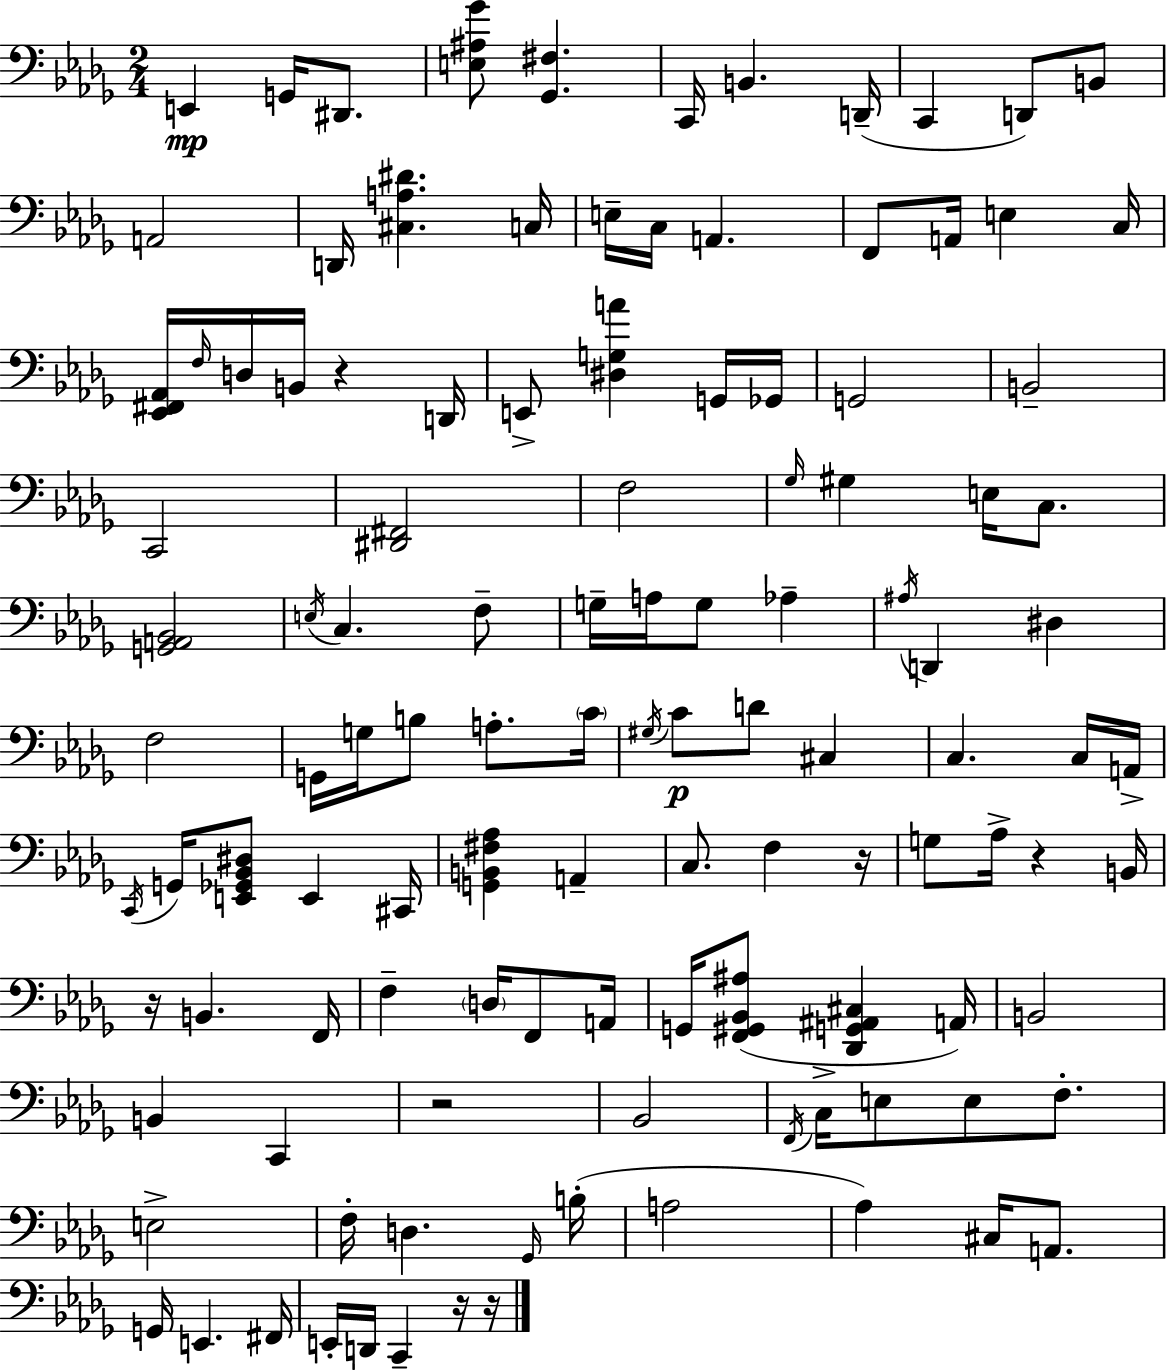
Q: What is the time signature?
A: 2/4